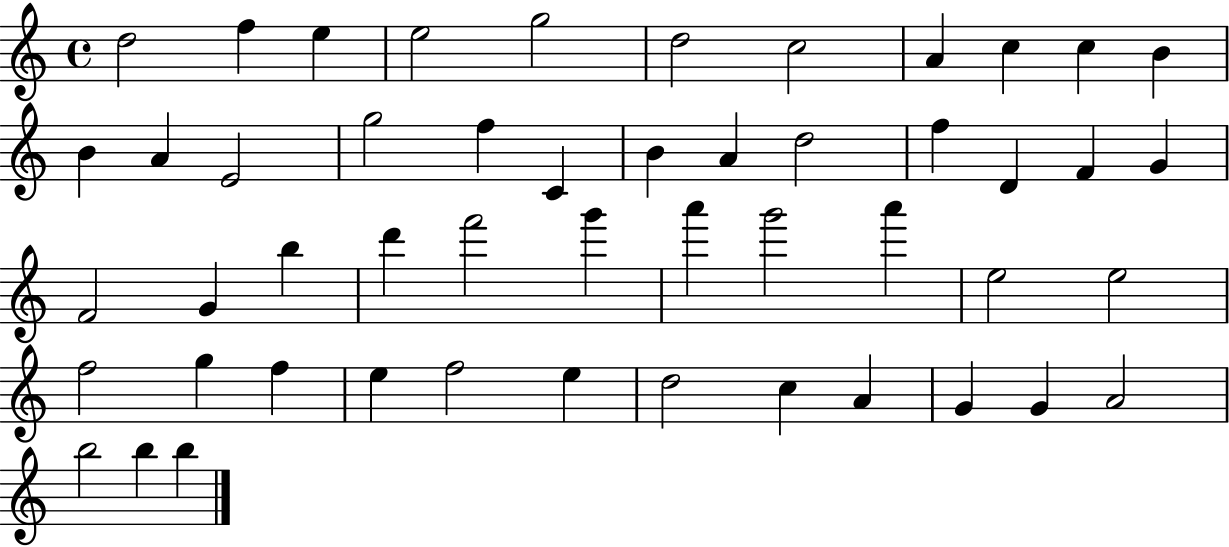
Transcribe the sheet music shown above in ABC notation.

X:1
T:
M:C
L:1/8
K:C
d4 f2 e2 | e4 g4 | d4 c4 | A2 c2 c2 B2 |
B2 A2 E4 | g4 f2 C2 | B2 A2 d4 | f2 D2 F2 G2 |
F4 G2 b2 | d'2 f'4 g'2 | a'2 g'4 a'2 | e4 e4 |
f4 g2 f2 | e2 f4 e2 | d4 c2 A2 | G2 G2 A4 |
b4 b2 b2 |]